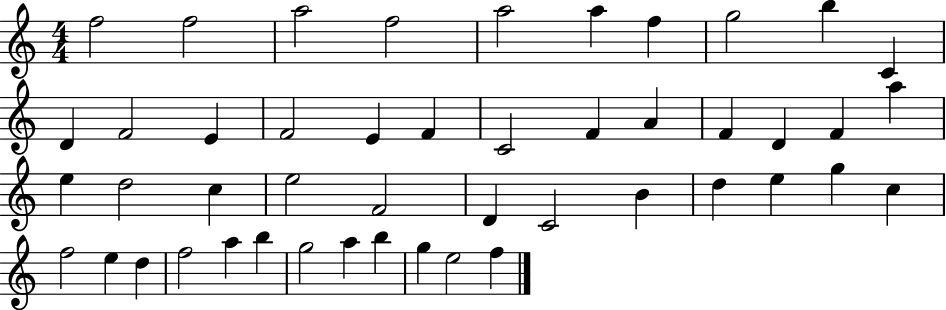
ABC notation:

X:1
T:
M:4/4
L:1/8
K:C
f4 f4 | a4 f4 | a4 a2 f2 | g4 b2 C2 |
D2 F4 E2 | F4 E2 F2 | C4 F2 A2 | F2 D2 F2 a2 |
e2 d4 c2 | e4 F4 | D2 C4 B2 | d2 e2 g2 c2 |
f4 e2 d2 | f4 a2 b2 | g4 a2 b2 | g2 e4 f2 |]